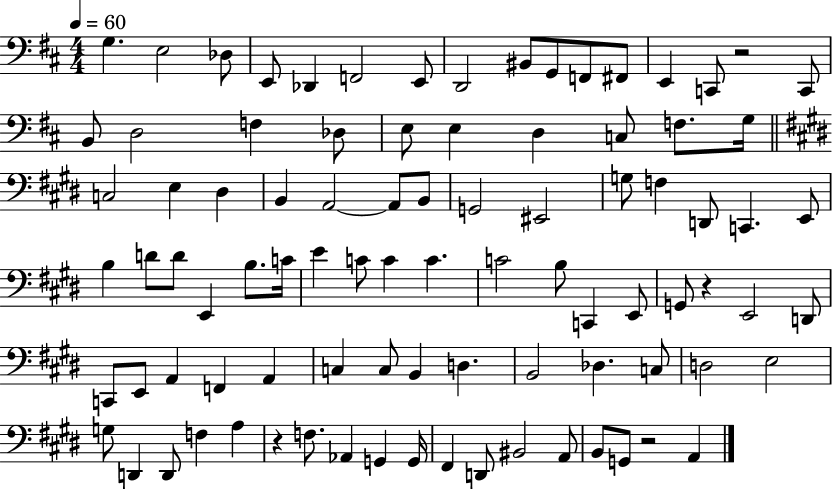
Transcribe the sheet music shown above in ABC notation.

X:1
T:
M:4/4
L:1/8
Q:1/4=60
K:D clef=bass
G,3 E,4 _D, | E,, _D,,2 =F,,4 E,, | D,,4 ^B,, G,, =F,, ^F,, | E,,2 =C,, z4 =C,, |
B,, D,4 =F,2 _D, | E, E,2 D,2 =C, =F,3/2 G,/2 ||
K:E clef=bass
=C,4 E,2 D,2 | B,,2 A,,4- A,, B,, | =G,,4 ^E,,4 | =G, =F,2 =D,, =C,,3 E,, |
B,2 =D =D E,,2 B,3/2 =C/2 | E2 =C =C2 =C3 | =C4 B, =C,,2 E,, | =G,, z2 E,,4 =D,, |
=C,, E,, A,,2 =F,,2 A,,2 | =C,2 =C, B,,2 =D,3 | B,,4 _D,3 =C, | =D,4 E,4 |
=G, =D,,2 =D,, =F,2 A,2 | z2 =F,3/2 _A,,2 =G,,2 =G,,/2 | F,,2 =D,, ^B,,4 A,, | B,, =G,, z4 A,,2 |]